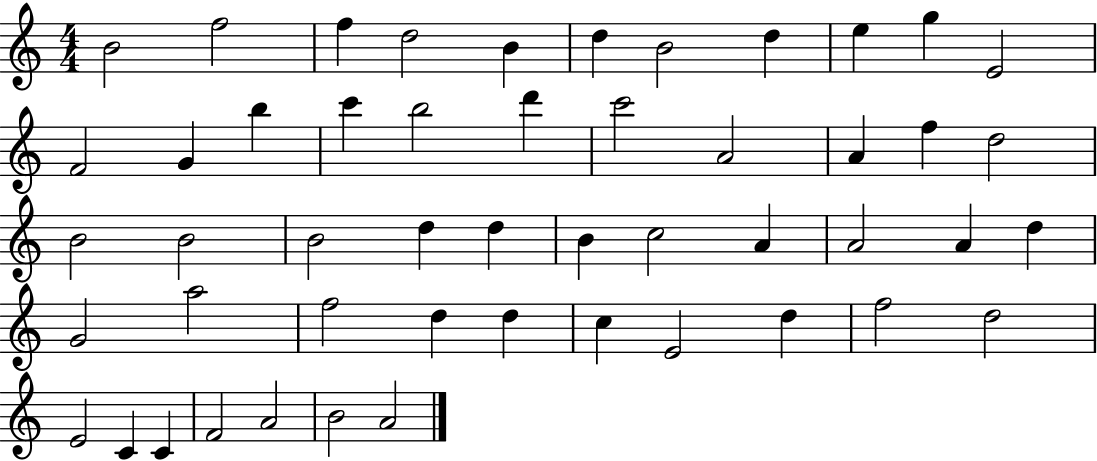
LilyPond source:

{
  \clef treble
  \numericTimeSignature
  \time 4/4
  \key c \major
  b'2 f''2 | f''4 d''2 b'4 | d''4 b'2 d''4 | e''4 g''4 e'2 | \break f'2 g'4 b''4 | c'''4 b''2 d'''4 | c'''2 a'2 | a'4 f''4 d''2 | \break b'2 b'2 | b'2 d''4 d''4 | b'4 c''2 a'4 | a'2 a'4 d''4 | \break g'2 a''2 | f''2 d''4 d''4 | c''4 e'2 d''4 | f''2 d''2 | \break e'2 c'4 c'4 | f'2 a'2 | b'2 a'2 | \bar "|."
}